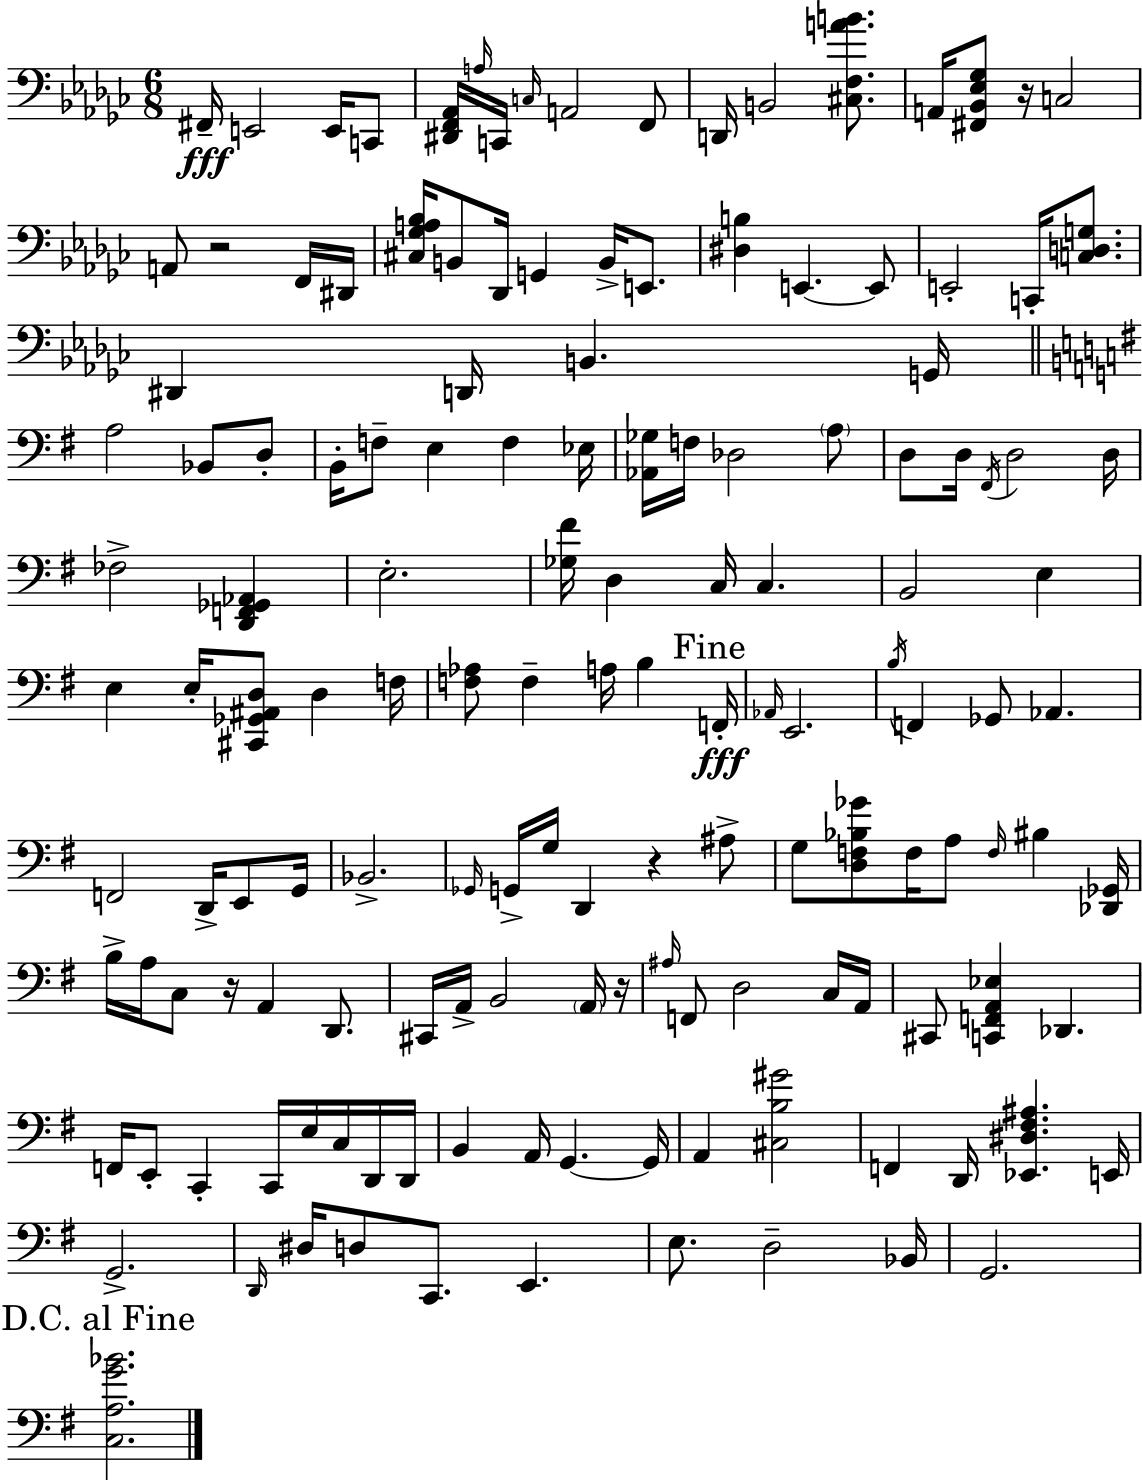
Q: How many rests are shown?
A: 5